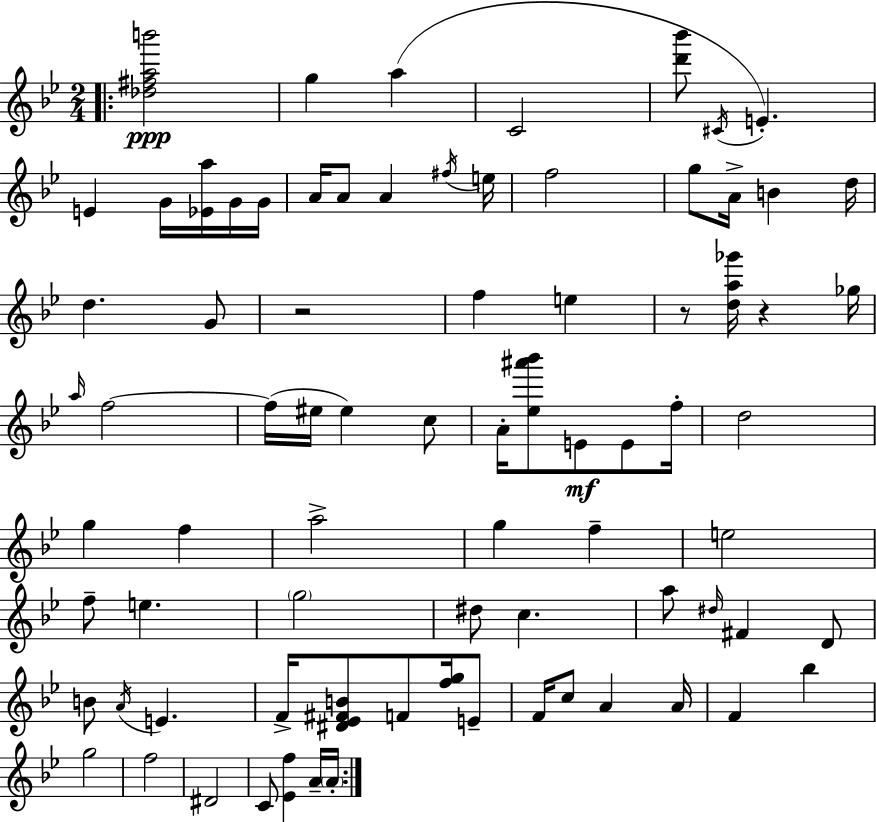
[Db5,F#5,A5,B6]/h G5/q A5/q C4/h [D6,Bb6]/e {C#4/s} E4/q. E4/q G4/s [Eb4,A5]/s G4/s G4/s A4/s A4/e A4/q {F#5/s} E5/s F5/h G5/e A4/s B4/q D5/s D5/q. G4/e R/h F5/q E5/q R/e [D5,A5,Gb6]/s R/q Gb5/s {A5/s} F5/h F5/s E#5/s E#5/q C5/e A4/s [Eb5,A#6,Bb6]/e E4/e E4/e F5/s D5/h G5/q F5/q A5/h G5/q F5/q E5/h F5/e E5/q. G5/h D#5/e C5/q. A5/e {D#5/s} F#4/q D4/e B4/e {A4/s} E4/q. F4/s [D#4,Eb4,F#4,B4]/e F4/e [F5,G5]/s E4/e F4/s C5/e A4/q A4/s F4/q Bb5/q G5/h F5/h D#4/h C4/e [Eb4,F5]/q A4/s A4/s